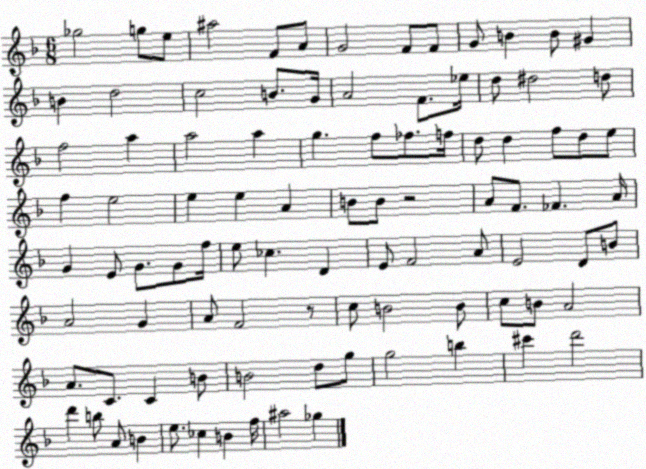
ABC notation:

X:1
T:
M:6/8
L:1/8
K:F
_g4 =g e | ^a4 F =A | G4 F F | G =B2 =B ^G2 |
=B2 d4 | c4 =B3/2 G/2 | A4 F3/2 _e/2 | d ^d4 =d |
f4 a2 | a4 a2 | g3 f _f3/2 =f/2 | d d2 f d e |
f2 e4 | e2 e2 A2 | =B =B z4 | A F3/2 _F3 A/2 |
G2 E G3/2 G f/2 | e _c3 D2 | E F4 A | E4 D =B |
A4 G2 | A F4 z | c =B4 =B | c =B A4 |
A3/2 C3/2 C2 =B | =B4 d g | g4 =b2 | ^c'2 d'4 |
d'2 =b A =B2 | e3/2 _c2 =B2 f/2 | ^a4 _g2 |]